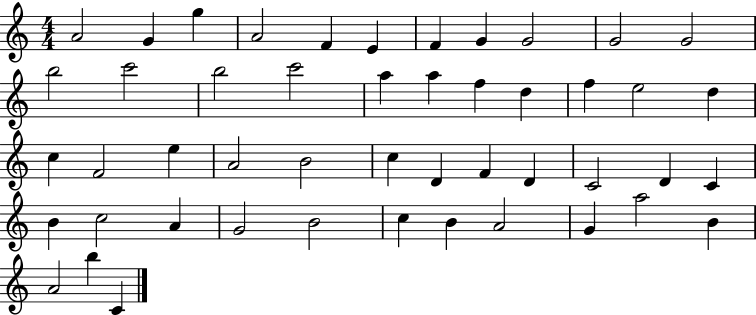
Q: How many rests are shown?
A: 0